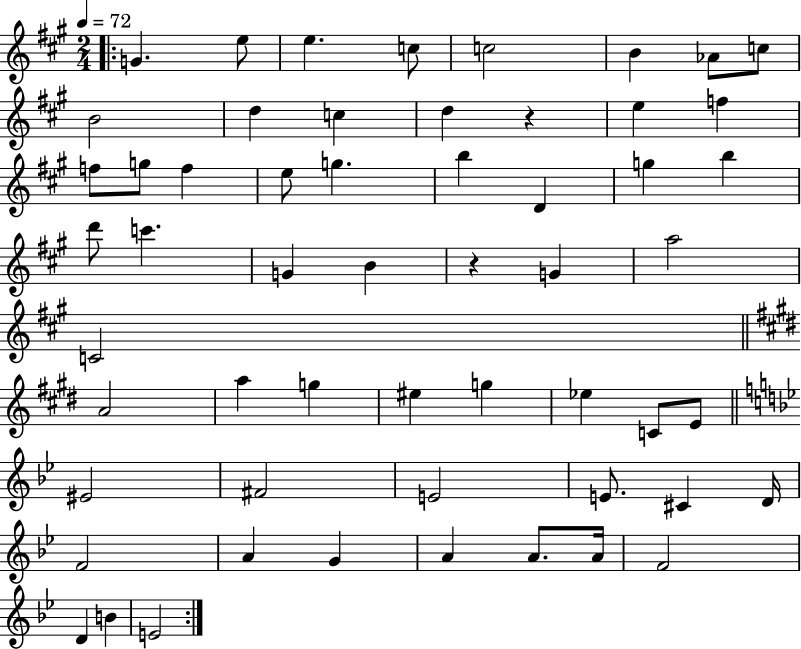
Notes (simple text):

G4/q. E5/e E5/q. C5/e C5/h B4/q Ab4/e C5/e B4/h D5/q C5/q D5/q R/q E5/q F5/q F5/e G5/e F5/q E5/e G5/q. B5/q D4/q G5/q B5/q D6/e C6/q. G4/q B4/q R/q G4/q A5/h C4/h A4/h A5/q G5/q E#5/q G5/q Eb5/q C4/e E4/e E#4/h F#4/h E4/h E4/e. C#4/q D4/s F4/h A4/q G4/q A4/q A4/e. A4/s F4/h D4/q B4/q E4/h